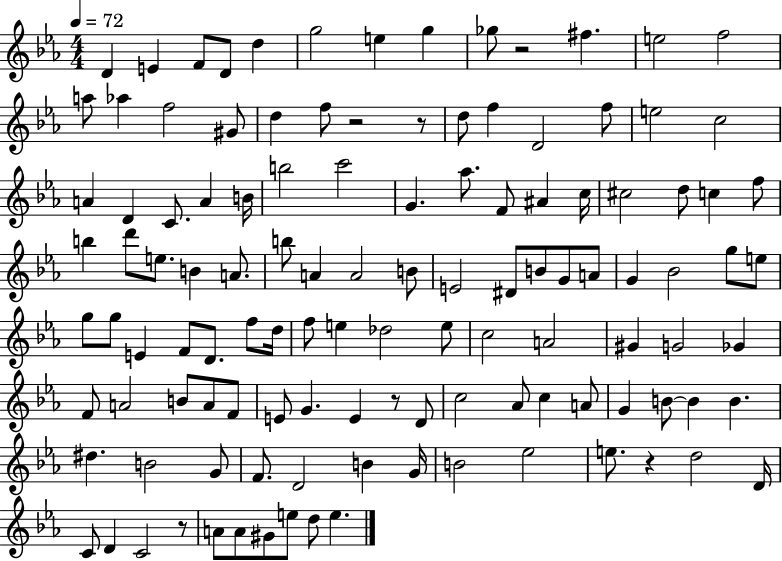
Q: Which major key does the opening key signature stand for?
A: Eb major